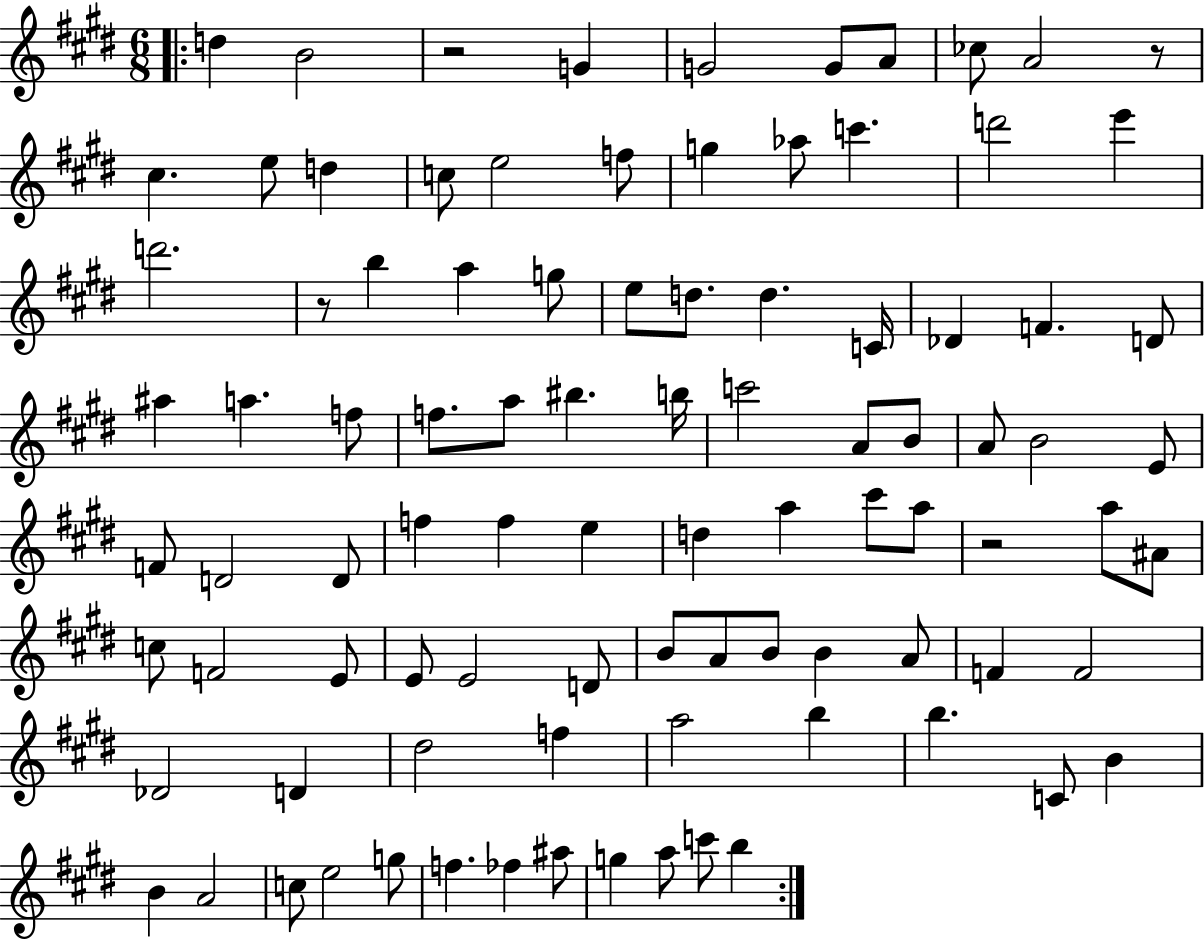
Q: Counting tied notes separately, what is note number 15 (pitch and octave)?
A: G5